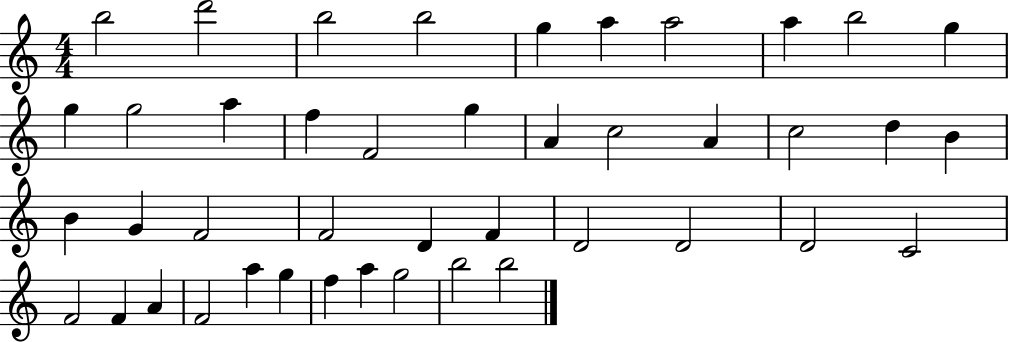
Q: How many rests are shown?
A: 0